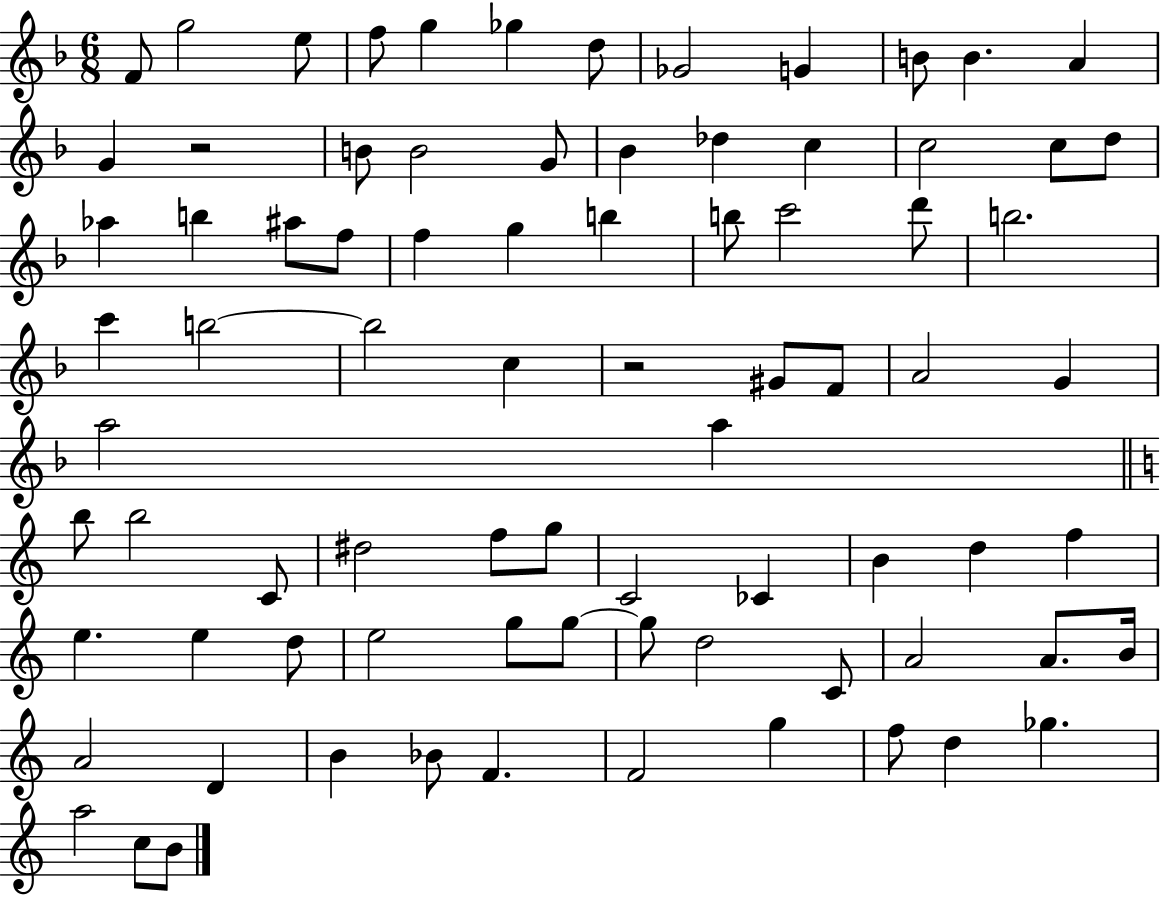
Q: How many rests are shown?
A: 2